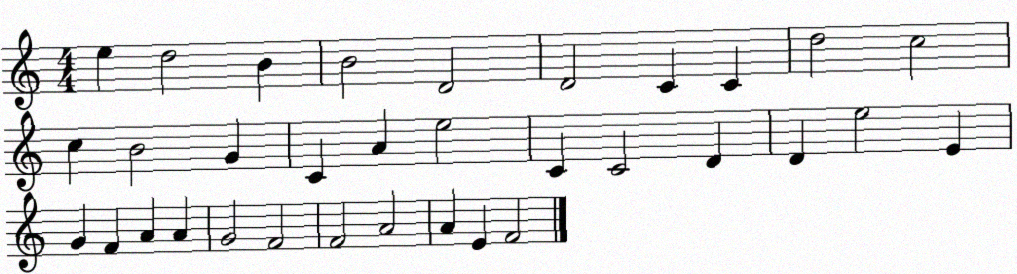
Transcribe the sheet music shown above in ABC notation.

X:1
T:
M:4/4
L:1/8
K:C
e2 d4 B2 | B4 D4 | D4 C2 C2 | d4 c4 |
c2 B4 G2 | C2 A2 e4 | C2 C4 D2 | D2 e4 E2 |
G2 F2 A2 A2 | G4 F4 | F4 A4 | A2 E2 F4 |]